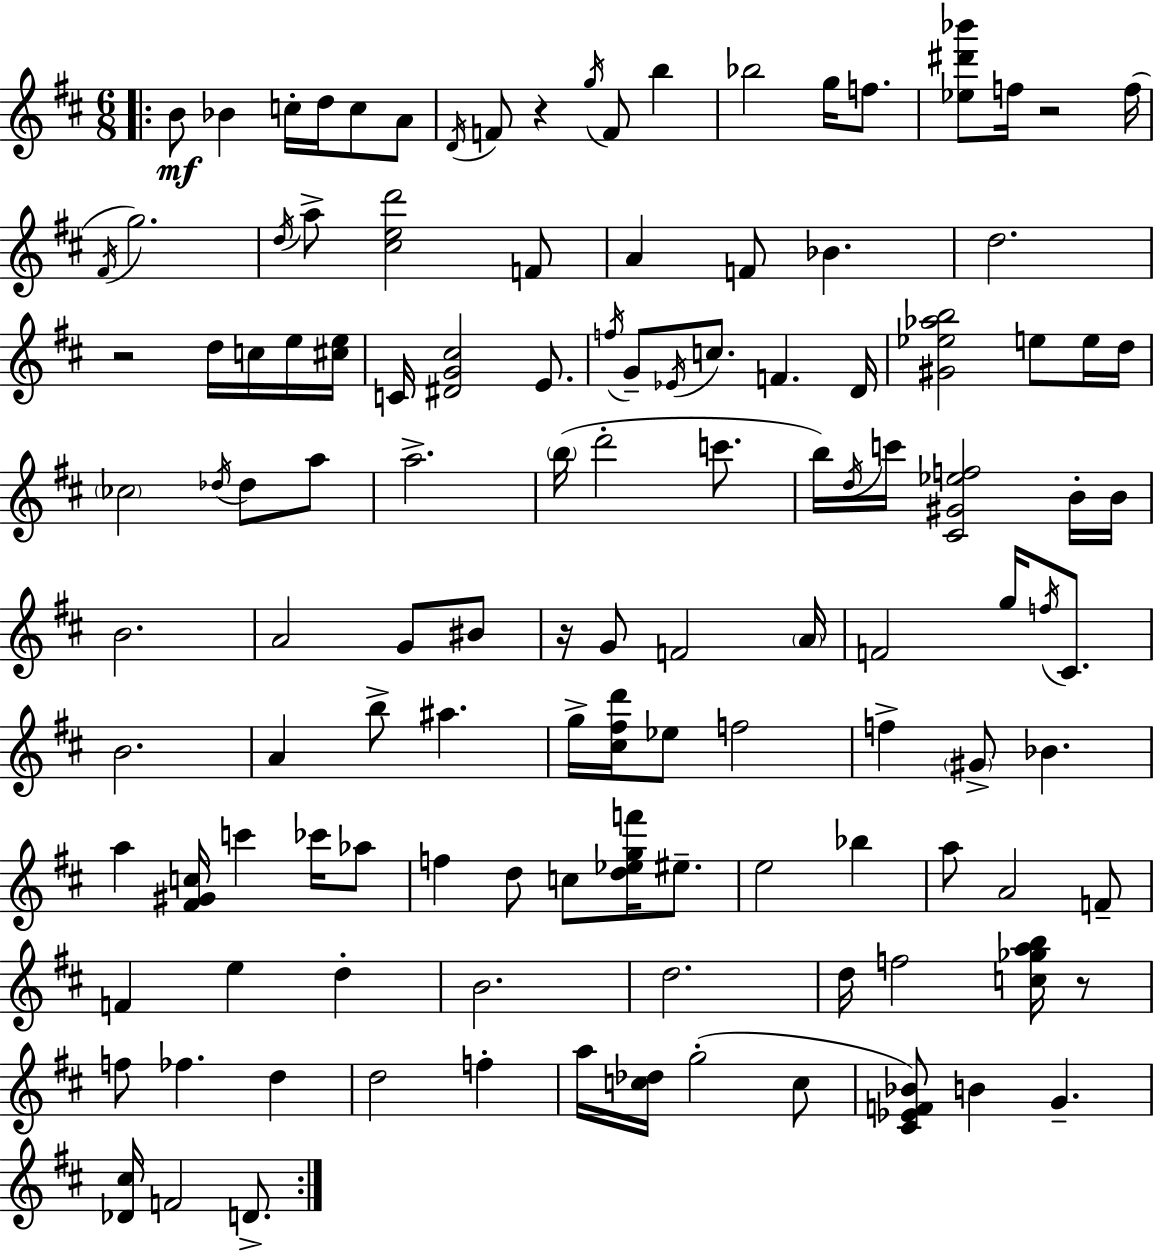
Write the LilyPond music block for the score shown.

{
  \clef treble
  \numericTimeSignature
  \time 6/8
  \key d \major
  \repeat volta 2 { \bar ".|:" b'8\mf bes'4 c''16-. d''16 c''8 a'8 | \acciaccatura { d'16 } f'8 r4 \acciaccatura { g''16 } f'8 b''4 | bes''2 g''16 f''8. | <ees'' dis''' bes'''>8 f''16 r2 f''16( | \break \acciaccatura { fis'16 } g''2.) | \acciaccatura { d''16 } a''8-> <cis'' e'' d'''>2 f'8 | a'4 f'8 bes'4. | d''2. | \break r2 d''16 c''16 e''16 <cis'' e''>16 | c'16 <dis' g' cis''>2 e'8. | \acciaccatura { f''16 } g'8-- \acciaccatura { ees'16 } c''8. f'4. d'16 | <gis' ees'' aes'' b''>2 e''8 e''16 d''16 | \break \parenthesize ces''2 \acciaccatura { des''16 } des''8 a''8 | a''2.-> | \parenthesize b''16( d'''2-. c'''8. | b''16) \acciaccatura { d''16 } c'''16 <cis' gis' ees'' f''>2 b'16-. b'16 | \break b'2. | a'2 g'8 bis'8 | r16 g'8 f'2 \parenthesize a'16 | f'2 g''16 \acciaccatura { f''16 } cis'8. | \break b'2. | a'4 b''8-> ais''4. | g''16-> <cis'' fis'' d'''>16 ees''8 f''2 | f''4-> \parenthesize gis'8-> bes'4. | \break a''4 <fis' gis' c''>16 c'''4 ces'''16 aes''8 | f''4 d''8 c''8 <d'' ees'' g'' f'''>16 eis''8.-- | e''2 bes''4 | a''8 a'2 f'8-- | \break f'4 e''4 d''4-. | b'2. | d''2. | d''16 f''2 <c'' ges'' a'' b''>16 r8 | \break f''8 fes''4. d''4 | d''2 f''4-. | a''16 <c'' des''>16 g''2-.( c''8 | <cis' ees' f' bes'>8) b'4 g'4.-- | \break <des' cis''>16 f'2 d'8.-> | }
}